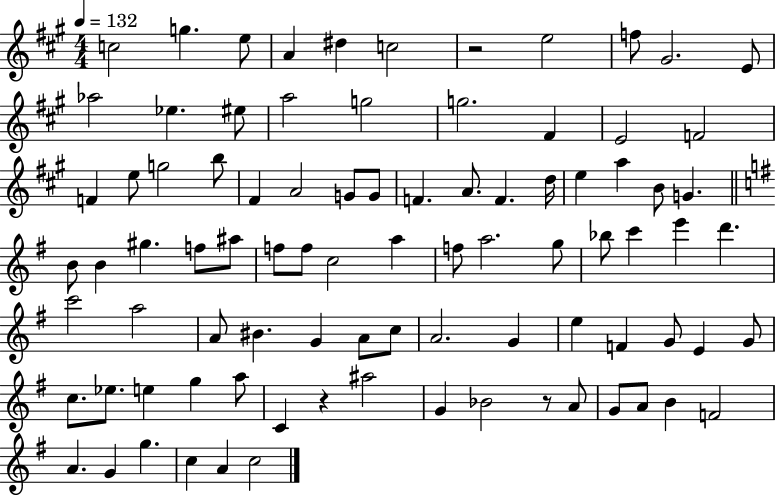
C5/h G5/q. E5/e A4/q D#5/q C5/h R/h E5/h F5/e G#4/h. E4/e Ab5/h Eb5/q. E#5/e A5/h G5/h G5/h. F#4/q E4/h F4/h F4/q E5/e G5/h B5/e F#4/q A4/h G4/e G4/e F4/q. A4/e. F4/q. D5/s E5/q A5/q B4/e G4/q. B4/e B4/q G#5/q. F5/e A#5/e F5/e F5/e C5/h A5/q F5/e A5/h. G5/e Bb5/e C6/q E6/q D6/q. C6/h A5/h A4/e B#4/q. G4/q A4/e C5/e A4/h. G4/q E5/q F4/q G4/e E4/q G4/e C5/e. Eb5/e. E5/q G5/q A5/e C4/q R/q A#5/h G4/q Bb4/h R/e A4/e G4/e A4/e B4/q F4/h A4/q. G4/q G5/q. C5/q A4/q C5/h